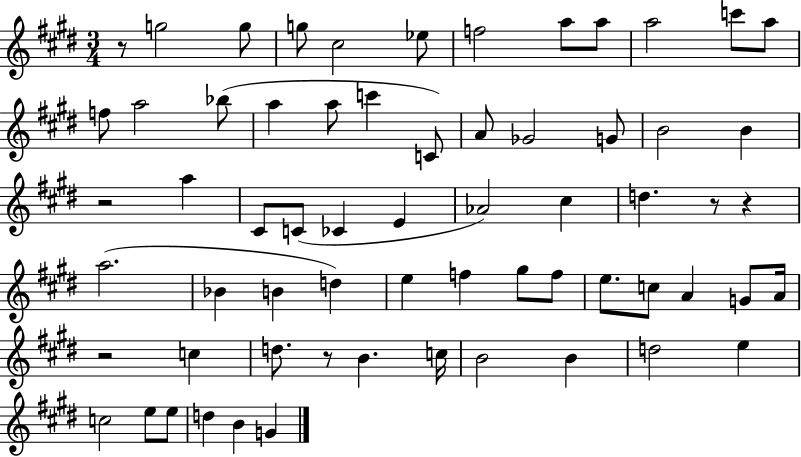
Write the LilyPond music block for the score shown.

{
  \clef treble
  \numericTimeSignature
  \time 3/4
  \key e \major
  r8 g''2 g''8 | g''8 cis''2 ees''8 | f''2 a''8 a''8 | a''2 c'''8 a''8 | \break f''8 a''2 bes''8( | a''4 a''8 c'''4 c'8) | a'8 ges'2 g'8 | b'2 b'4 | \break r2 a''4 | cis'8 c'8( ces'4 e'4 | aes'2) cis''4 | d''4. r8 r4 | \break a''2.( | bes'4 b'4 d''4) | e''4 f''4 gis''8 f''8 | e''8. c''8 a'4 g'8 a'16 | \break r2 c''4 | d''8. r8 b'4. c''16 | b'2 b'4 | d''2 e''4 | \break c''2 e''8 e''8 | d''4 b'4 g'4 | \bar "|."
}